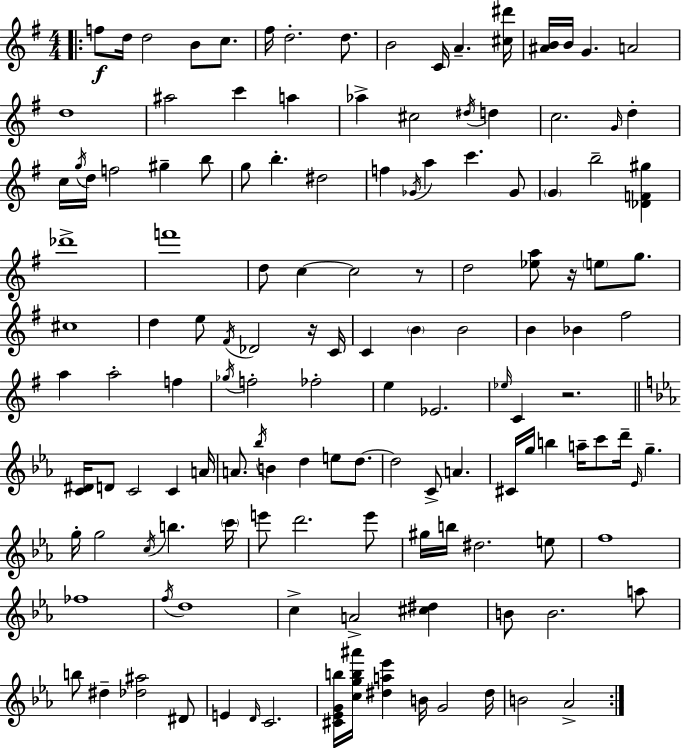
F5/e D5/s D5/h B4/e C5/e. F#5/s D5/h. D5/e. B4/h C4/s A4/q. [C#5,D#6]/s [A#4,B4]/s B4/s G4/q. A4/h D5/w A#5/h C6/q A5/q Ab5/q C#5/h {D#5/s} D5/q C5/h. {G4/s} D5/q C5/s {G5/s} D5/s F5/h G#5/q B5/e G5/e B5/q. D#5/h F5/q {Gb4/s} A5/q C6/q. Gb4/e G4/q B5/h [Db4,F4,G#5]/q Db6/w F6/w D5/e C5/q C5/h R/e D5/h [Eb5,A5]/e R/s E5/e G5/e. C#5/w D5/q E5/e {F#4/s} Db4/h R/s C4/s C4/q B4/q B4/h B4/q Bb4/q F#5/h A5/q A5/h F5/q {Gb5/s} F5/h Fb5/h E5/q Eb4/h. {Eb5/s} C4/q R/h. [C4,D#4]/s D4/e C4/h C4/q A4/s A4/e. {Bb5/s} B4/q D5/q E5/e D5/e. D5/h C4/e A4/q. C#4/s G5/s B5/q A5/s C6/e D6/s {Eb4/s} G5/q. G5/s G5/h {C5/s} B5/q. C6/s E6/e D6/h. E6/e G#5/s B5/s D#5/h. E5/e F5/w Fb5/w {F5/s} D5/w C5/q A4/h [C#5,D#5]/q B4/e B4/h. A5/e B5/e D#5/q [Db5,A#5]/h D#4/e E4/q {D4/s} C4/h. [C#4,Eb4,G4,B5]/s [C5,G5,B5,A#6]/s [D#5,A5,Eb6]/q B4/s G4/h D#5/s B4/h Ab4/h